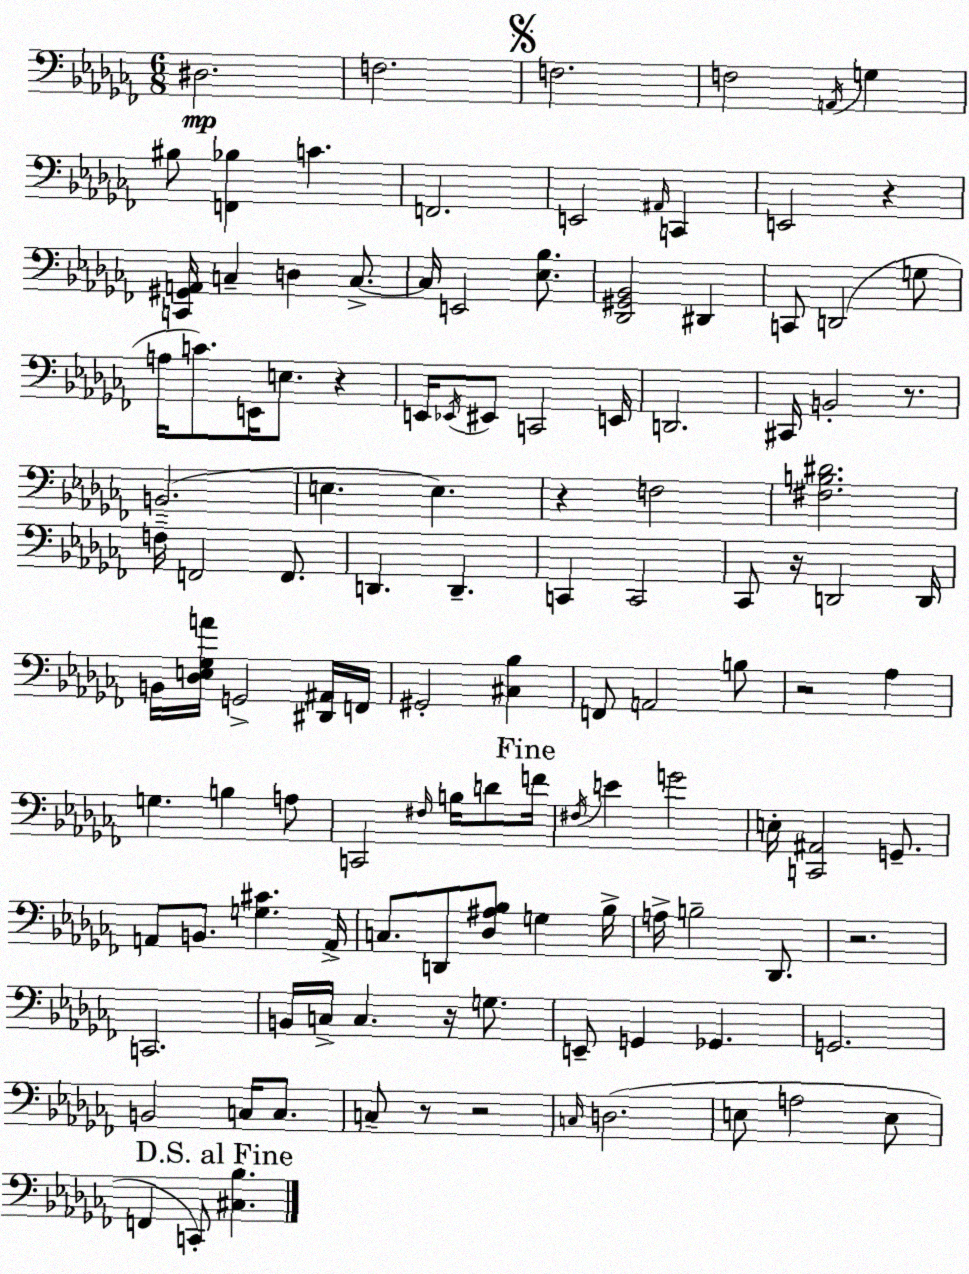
X:1
T:
M:6/8
L:1/8
K:Abm clef=bass
!mp!^D,6 | =F,6 !segno!| =F,6 | =F,4 {/=A,,/2} =G,2 |
^B, [=F,,_B,]2 =C3 | =F,,6 | =E,,4 {^A,,/2} =C,,2 | =E,,4 z2 |
[=C,,^G,,=A,,]/2 !tenuto!=C,2 =D,2 !accent!=C,3/2- | =C,/2 =E,,4 [_E,B,]3/2 | [D,,^G,,B,,]4 ^D,,2 | =C,, (=D,,4 =G, |
=A,/2 =C3/2) =E,,/2 =E,3/2 z2 | =E,,/2 {/_E,,/2} ^E,, =C,,4 =E,,/2 | =D,,6 | ^C,,/2 .=B,,4 z3/2 |
(!tenuto!=B,,6 | =E,3 =E,3) | z2 =F,4 | [^F,=B,^D]6 |
!tenuto!=F,/2 =F,,4 =F,,3/2 | =D,,3 !tenuto!=D,,3 | =C,,2 =C,,4 | C,, z/2 =D,,4 =D,,/2 |
=B,,/2 [D,=E,G,=A]/2 !accent!=G,,4 [^D,,^A,,]/2 =F,,/2 | .^G,,4 [^C,B,]2 | =F,, =A,,4 =B, | z4 A,2 |
=G,3 =B,2 =A, | =C,,4 {^F,/2} =B,/2 =D =F/2 "^Fine"| {/^F,/2} =E2 =G4 | .=E,/2 [=C,,^A,,]4 !tenuto!=G,,3/2 |
=A,, =B,,3/2 [=G,^C]3 !accent!=A,,/2 | =C,3/2 =D,, [_D,^A,B,] =G,2 !accent!B,/2 | !accent!=A,/2 !tenuto!=B,4 D,,3/2 | z6 |
=C,,6 | =B,,/2 !accent!=C,/2 =C,3 z/2 =G,3/2 | !tenuto!=E,, =G,,2 _G,,3 | =G,,6 |
=B,,4 =C,/2 =C,3/2 | !tenuto!=C, z z4 | {=C,/2} (=D,6 | =E, =A,4 =E, |
=F,,2 .=C,,) [^C,B,]3 "^D.S. al Fine"|]